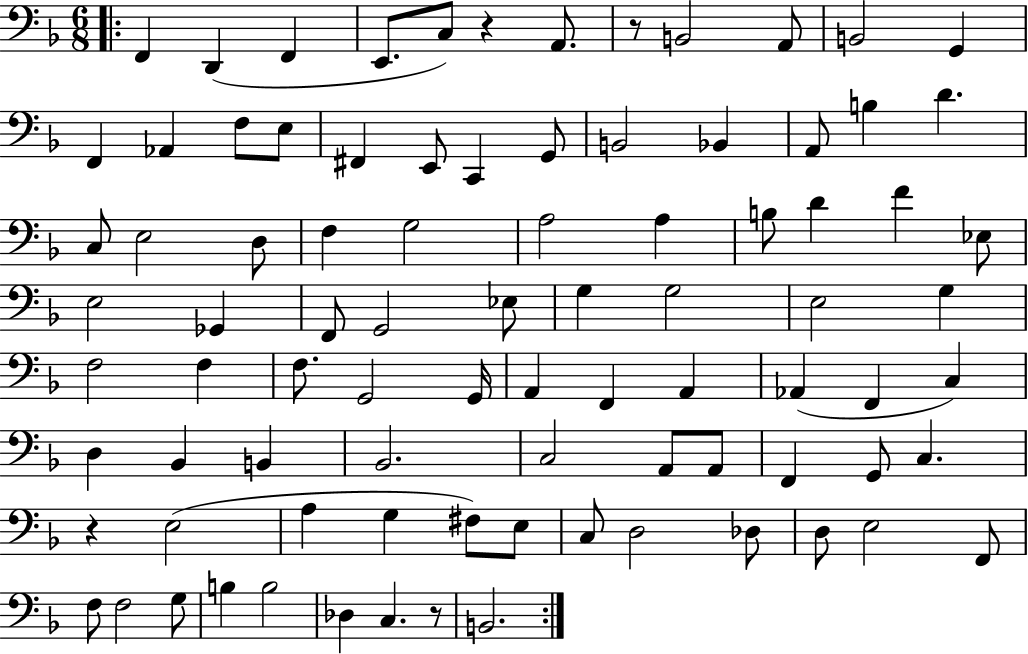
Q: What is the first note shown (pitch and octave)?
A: F2